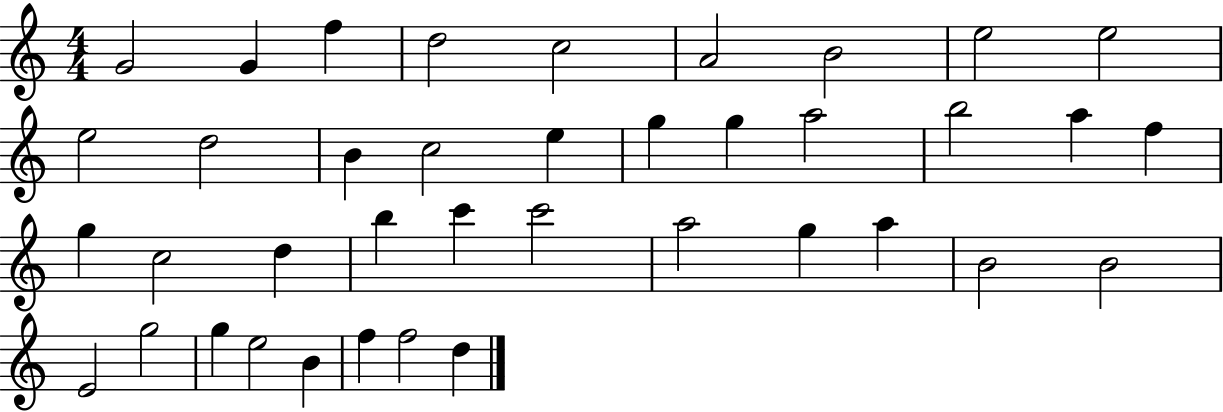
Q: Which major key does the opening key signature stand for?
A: C major